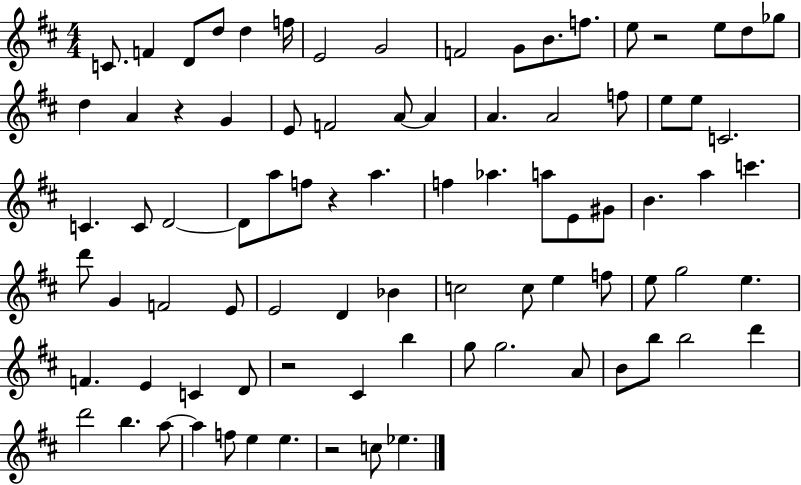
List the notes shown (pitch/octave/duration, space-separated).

C4/e. F4/q D4/e D5/e D5/q F5/s E4/h G4/h F4/h G4/e B4/e. F5/e. E5/e R/h E5/e D5/e Gb5/e D5/q A4/q R/q G4/q E4/e F4/h A4/e A4/q A4/q. A4/h F5/e E5/e E5/e C4/h. C4/q. C4/e D4/h D4/e A5/e F5/e R/q A5/q. F5/q Ab5/q. A5/e E4/e G#4/e B4/q. A5/q C6/q. D6/e G4/q F4/h E4/e E4/h D4/q Bb4/q C5/h C5/e E5/q F5/e E5/e G5/h E5/q. F4/q. E4/q C4/q D4/e R/h C#4/q B5/q G5/e G5/h. A4/e B4/e B5/e B5/h D6/q D6/h B5/q. A5/e A5/q F5/e E5/q E5/q. R/h C5/e Eb5/q.